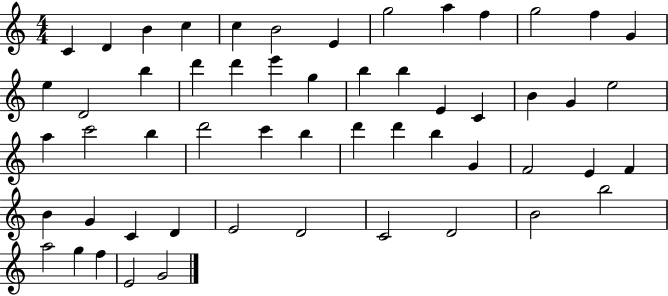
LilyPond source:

{
  \clef treble
  \numericTimeSignature
  \time 4/4
  \key c \major
  c'4 d'4 b'4 c''4 | c''4 b'2 e'4 | g''2 a''4 f''4 | g''2 f''4 g'4 | \break e''4 d'2 b''4 | d'''4 d'''4 e'''4 g''4 | b''4 b''4 e'4 c'4 | b'4 g'4 e''2 | \break a''4 c'''2 b''4 | d'''2 c'''4 b''4 | d'''4 d'''4 b''4 g'4 | f'2 e'4 f'4 | \break b'4 g'4 c'4 d'4 | e'2 d'2 | c'2 d'2 | b'2 b''2 | \break a''2 g''4 f''4 | e'2 g'2 | \bar "|."
}